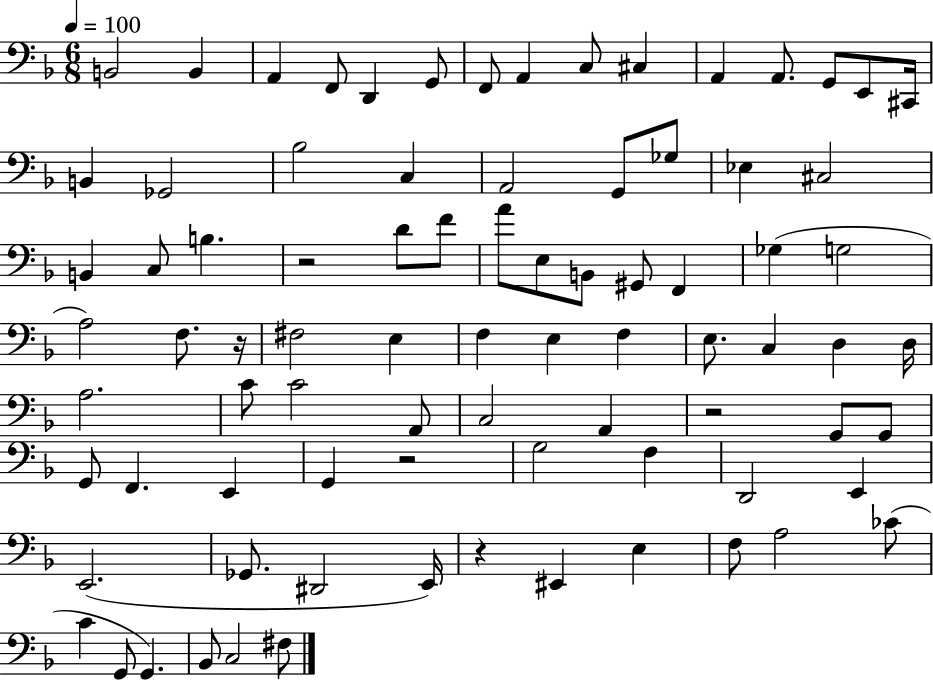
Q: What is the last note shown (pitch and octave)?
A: F#3